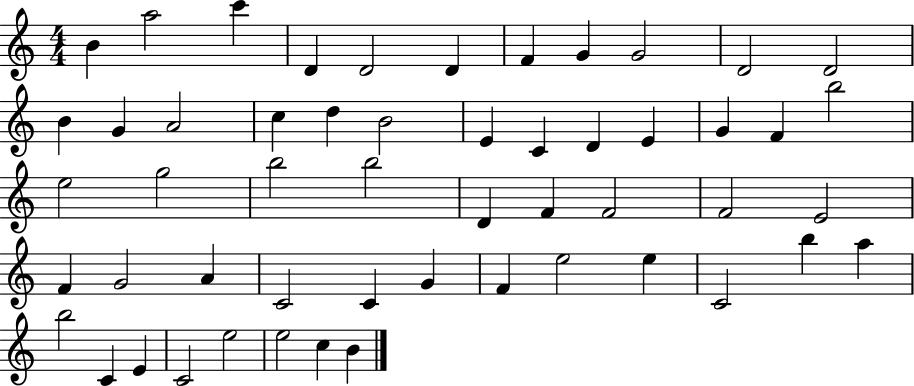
X:1
T:
M:4/4
L:1/8
K:C
B2 a4 c'2 | D2 D4 D2 | F2 G2 G4 | D4 D4 |
B2 G2 A4 | c2 d2 B4 | E2 C2 D2 E2 | G2 F2 b4 |
e4 g4 | b4 b4 | D2 F2 F4 | F4 E4 |
F2 G4 A2 | C4 C2 G2 | F2 e4 e2 | C4 b2 a2 |
b4 C2 E2 | C4 e4 | e4 c2 B2 |]